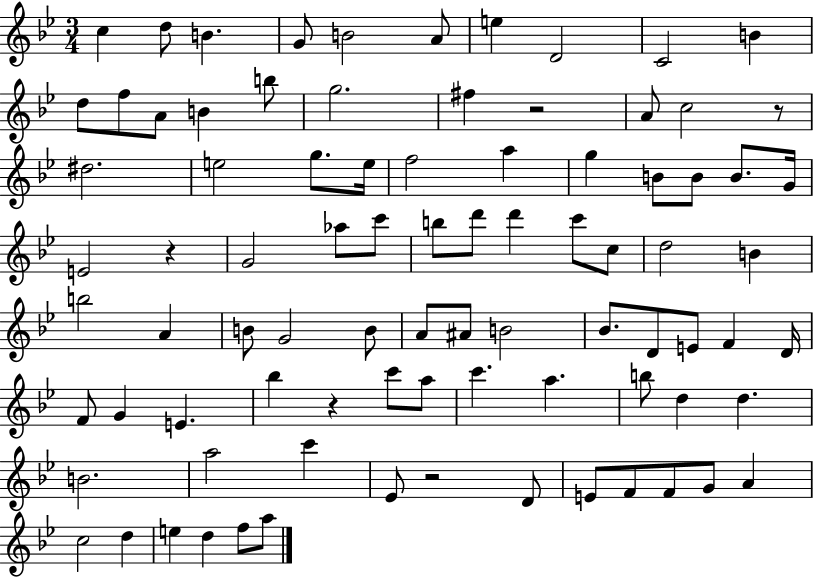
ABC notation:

X:1
T:
M:3/4
L:1/8
K:Bb
c2 d =B3 | G =B4 A | =e2 D4 | C4 =B2 |
d f A =B2 =b | g6 | ^f2 z4 | A c4 z |
^d6 | =e4 g3/2 =e/2 | f4 a2 | g2 =B =B =B3/2 G/2 |
=E4 z2 | G4 _a c' | =b d' d'2 c' c | d4 =B2 |
=b4 A2 | =B G4 =B | A ^A =B4 | B3/2 D =E F2 D/2 |
F G2 =E3 | b2 z2 c' a | c'3 a3 | =b d2 d3 |
=B6 | a4 c'2 | E z4 D | =E F F G A2 |
c4 d2 | =e2 d2 f a |]